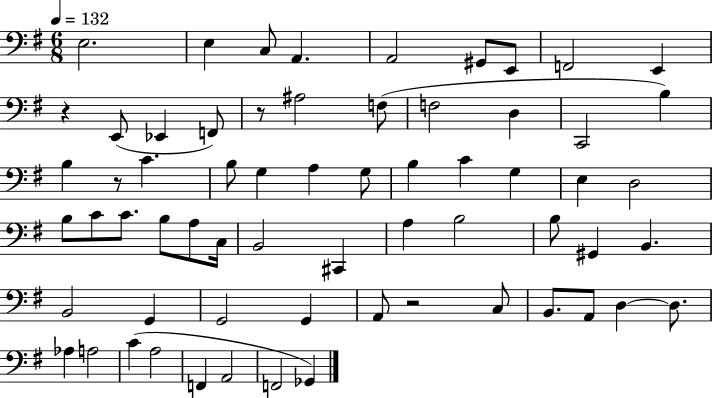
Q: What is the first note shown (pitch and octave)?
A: E3